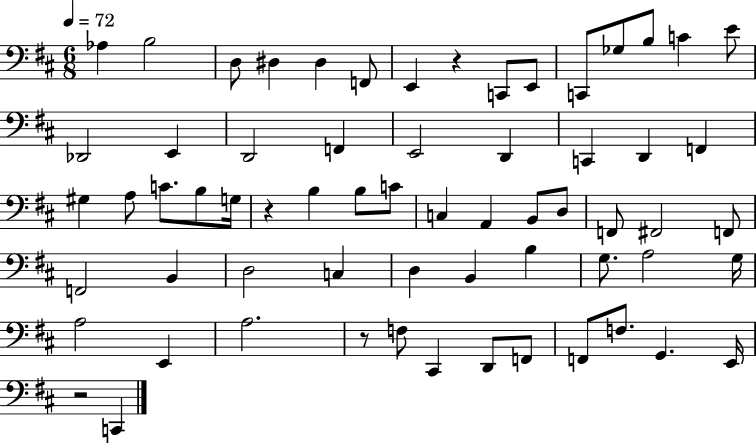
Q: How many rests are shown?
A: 4